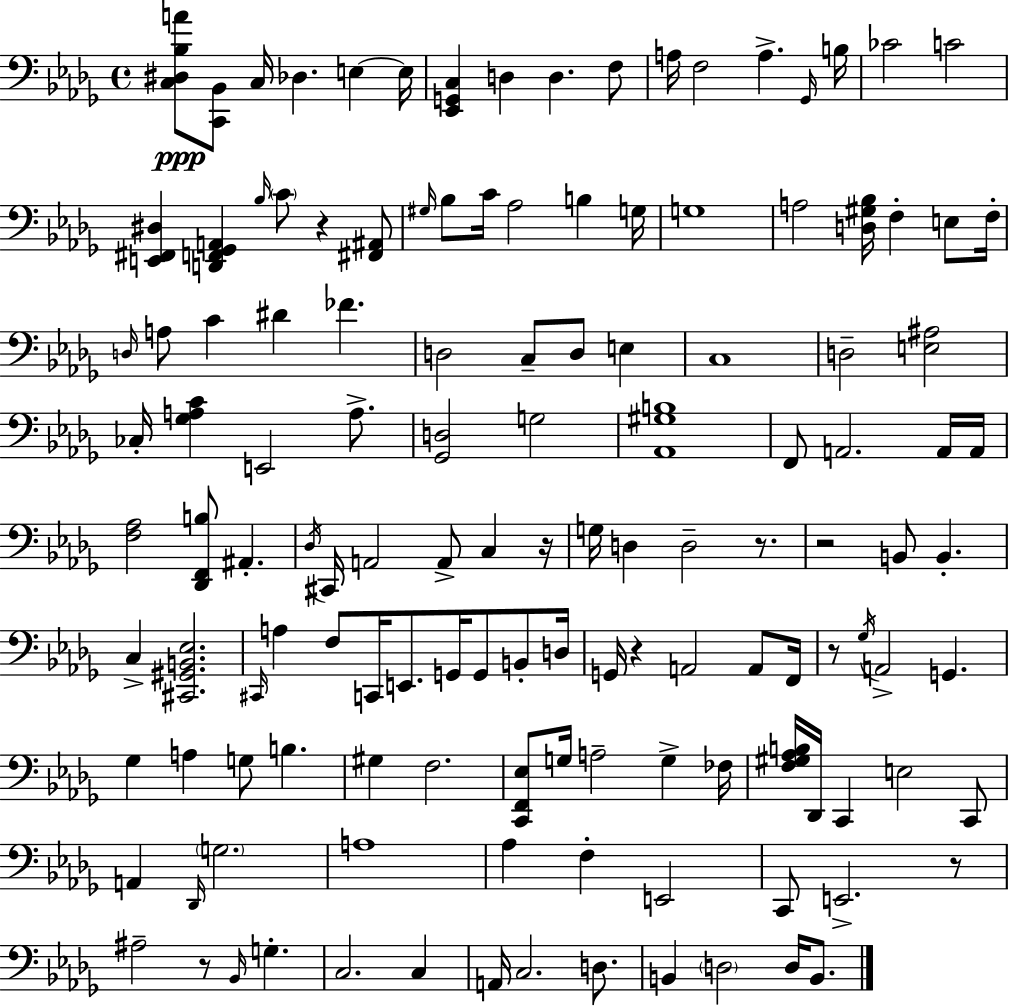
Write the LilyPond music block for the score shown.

{
  \clef bass
  \time 4/4
  \defaultTimeSignature
  \key bes \minor
  <c dis bes a'>8\ppp <c, bes,>8 c16 des4. e4~ e16 | <ees, g, c>4 d4 d4. f8 | a16 f2 a4.-> \grace { ges,16 } b16 | ces'2 c'2 | \break <e, fis, dis>4 <d, f, ges, a,>4 \grace { bes16 } \parenthesize c'8 r4 <fis, ais,>8 | \grace { gis16 } bes8 c'16 aes2 b4 g16 | g1 | a2 <d gis bes>16 f4-. e8 f16-. | \break \grace { d16 } a8 c'4 dis'4 fes'4. | d2 c8-- d8 e4 | c1 | d2-- <e ais>2 | \break ces16-. <ges a c'>4 e,2 a8.-> | <ges, d>2 g2 | <aes, gis b>1 | f,8 a,2. a,16 a,16 | \break <f aes>2 <des, f, b>8 ais,4.-. | \acciaccatura { des16 } cis,16 a,2 a,8-> c4 r16 | g16 d4 d2-- r8. | r2 b,8 b,4.-. | \break c4-> <cis, gis, b, ees>2. | \grace { cis,16 } a4 f8 c,16 e,8. g,16 g,8 b,8-. d16 | g,16 r4 a,2 a,8 f,16 | r8 \acciaccatura { ges16 } a,2-> g,4. | \break ges4 a4 g8 b4. | gis4 f2. | <c, f, ees>8 g16 a2-- g4-> fes16 | <f gis aes b>16 des,16 c,4 e2 c,8 | \break a,4 \grace { des,16 } \parenthesize g2. | a1 | aes4 f4-. e,2 | c,8 e,2.-> r8 | \break ais2-- r8 \grace { bes,16 } g4.-. | c2. c4 | a,16 c2. d8. | b,4 \parenthesize d2 d16 b,8. | \break \bar "|."
}